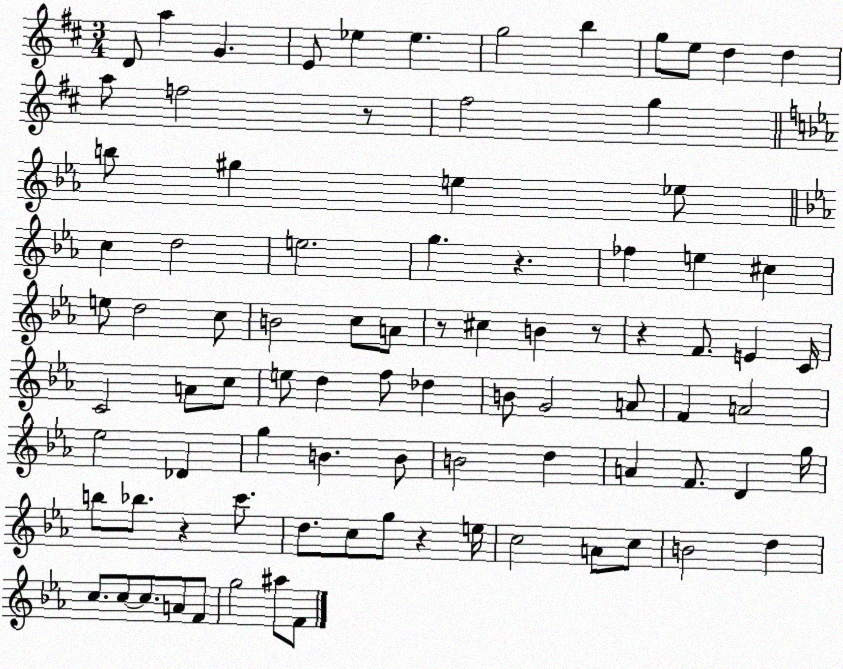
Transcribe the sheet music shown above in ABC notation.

X:1
T:
M:3/4
L:1/8
K:D
D a2 G3 | E _e2 _e3 | g4 b2 | g e d2 d2 |
a =f4 z | f4 g2 ||
K:Cm
=b ^g2 =e2 _e ||
K:Cm
c2 d4 | =e6 | g3 z3 | _f2 =e2 ^c2 |
=e d4 c | =B4 c =A | z ^c2 =B2 z | z2 F3/2 =E2 C/2 |
C4 =A c | =e d2 f _d2 | =B G4 =A | F2 =A4 |
e4 _D2 | g2 =B3 =B | =B4 d2 | =A2 F3/2 D2 g/2 |
=b _b3/2 z2 c'3/2 | d3/2 c g z2 =e/2 | c4 =A c | =B4 d2 |
c3/2 c- c3/2 =A F | g4 ^a F |]